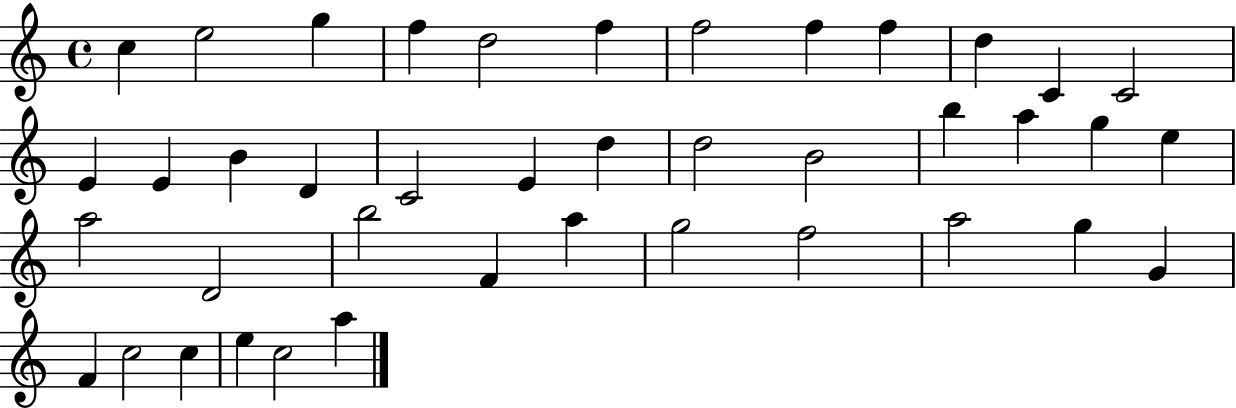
{
  \clef treble
  \time 4/4
  \defaultTimeSignature
  \key c \major
  c''4 e''2 g''4 | f''4 d''2 f''4 | f''2 f''4 f''4 | d''4 c'4 c'2 | \break e'4 e'4 b'4 d'4 | c'2 e'4 d''4 | d''2 b'2 | b''4 a''4 g''4 e''4 | \break a''2 d'2 | b''2 f'4 a''4 | g''2 f''2 | a''2 g''4 g'4 | \break f'4 c''2 c''4 | e''4 c''2 a''4 | \bar "|."
}